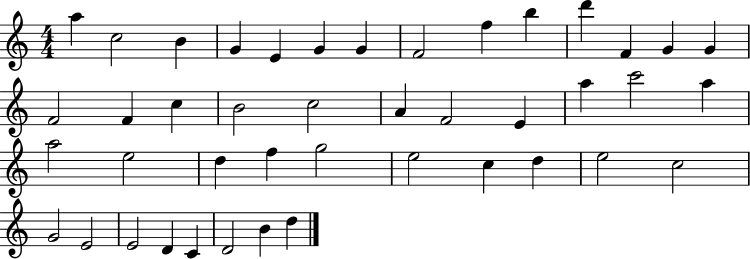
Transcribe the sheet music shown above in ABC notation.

X:1
T:
M:4/4
L:1/8
K:C
a2 c4 B2 | G2 E2 G2 G2 | F4 f2 b2 | d'2 F2 G2 G2 |
F4 F2 c2 | B4 c4 | A2 F4 E2 | a2 c'4 a2 |
a4 e4 | d2 f2 g4 | e4 c2 d2 | e4 c4 |
G4 E4 | E4 D2 C2 | D4 B2 d2 |]